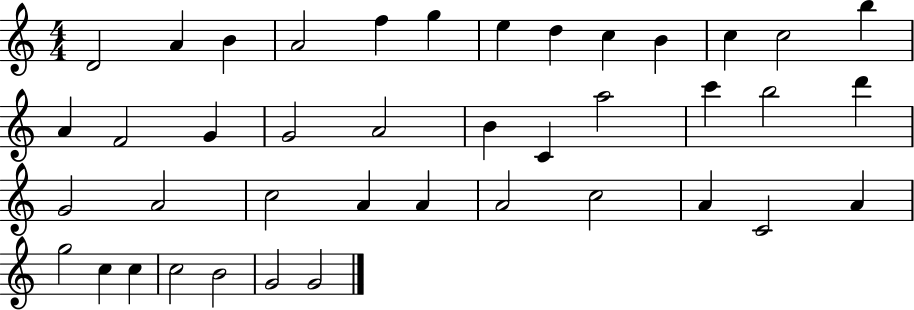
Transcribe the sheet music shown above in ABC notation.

X:1
T:
M:4/4
L:1/8
K:C
D4 A2 B2 | A4 f2 g2 | e2 d2 c2 B2 | c2 c4 b2 |
A2 F4 G2 | G4 A4 | B2 C2 a4 | c'2 b4 d'2 |
G4 A4 | c4 A2 A2 | A4 c4 | A2 C4 A2 |
g4 c2 c2 | c4 B4 | G4 G4 |]